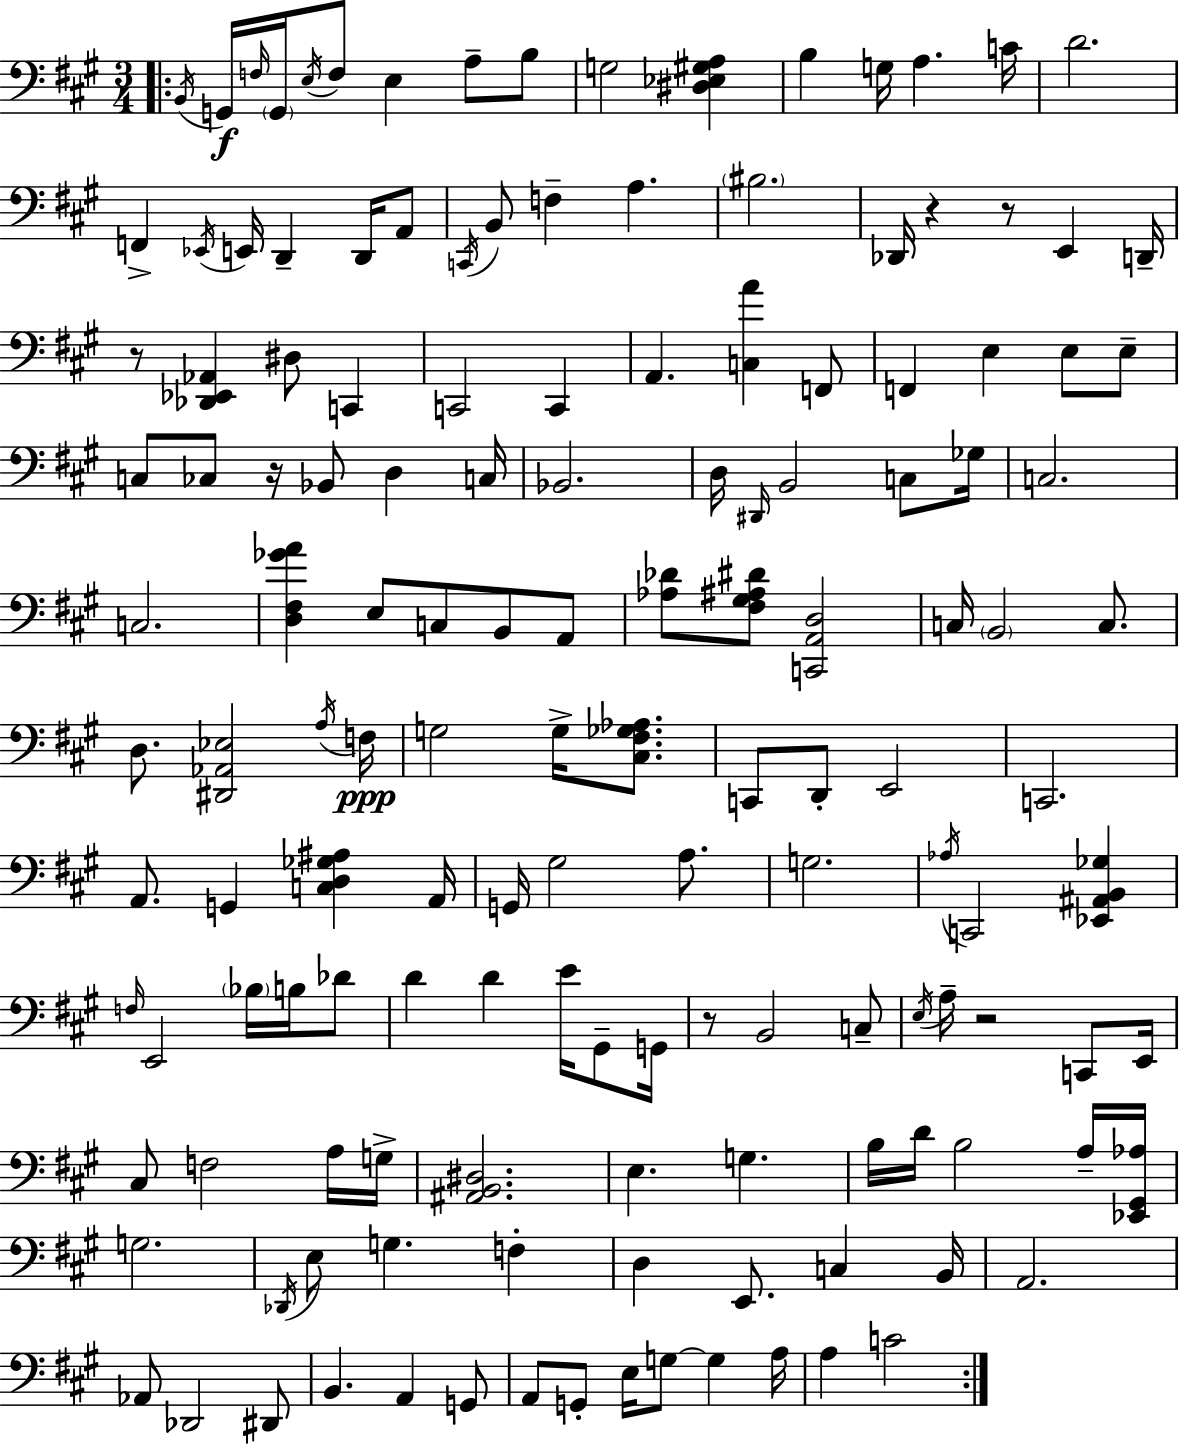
{
  \clef bass
  \numericTimeSignature
  \time 3/4
  \key a \major
  \repeat volta 2 { \bar ".|:" \acciaccatura { b,16 }\f g,16 \grace { f16 } \parenthesize g,16 \acciaccatura { e16 } f8 e4 a8-- b8 | g2 <dis ees gis a>4 | b4 g16 a4. c'16 | d'2. | \break f,4-> \acciaccatura { ees,16 } e,16 d,4-- d,16 a,8 | \acciaccatura { c,16 } b,8 f4-- a4. | \parenthesize bis2. | des,16 r4 r8 e,4 d,16-- | \break r8 <des, ees, aes,>4 dis8 c,4 | c,2 c,4 | a,4. <c a'>4 f,8 | f,4 e4 e8 e8-- | \break c8 ces8 r16 bes,8 d4 c16 | bes,2. | d16 \grace { dis,16 } b,2 c8 ges16 | c2. | \break c2. | <d fis ges' a'>4 e8 c8 b,8 a,8 | <aes des'>8 <fis gis ais dis'>8 <c, a, d>2 | c16 \parenthesize b,2 c8. | \break d8. <dis, aes, ees>2 \acciaccatura { a16 } f16\ppp | g2 g16-> <cis fis ges aes>8. | c,8 d,8-. e,2 | c,2. | \break a,8. g,4 <c d ges ais>4 a,16 | g,16 gis2 a8. | g2. | \acciaccatura { aes16 } c,2 <ees, ais, b, ges>4 | \break \grace { f16 } e,2 \parenthesize bes16 b16 des'8 | d'4 d'4 e'16 gis,8-- g,16 | r8 b,2 c8-- | \acciaccatura { e16 } a16-- r2 c,8 e,16 | \break cis8 f2 a16 g16-> | <ais, b, dis>2. | e4. g4. | b16 d'16 b2 a16-- <ees, gis, aes>16 | \break g2. | \acciaccatura { des,16 } e8 g4. f4-. | d4 e,8. c4 b,16 | a,2. | \break aes,8 des,2 dis,8 | b,4. a,4 g,8 | a,8 g,8-. e16 g8~ g4 a16 | a4 c'2 | \break }
}